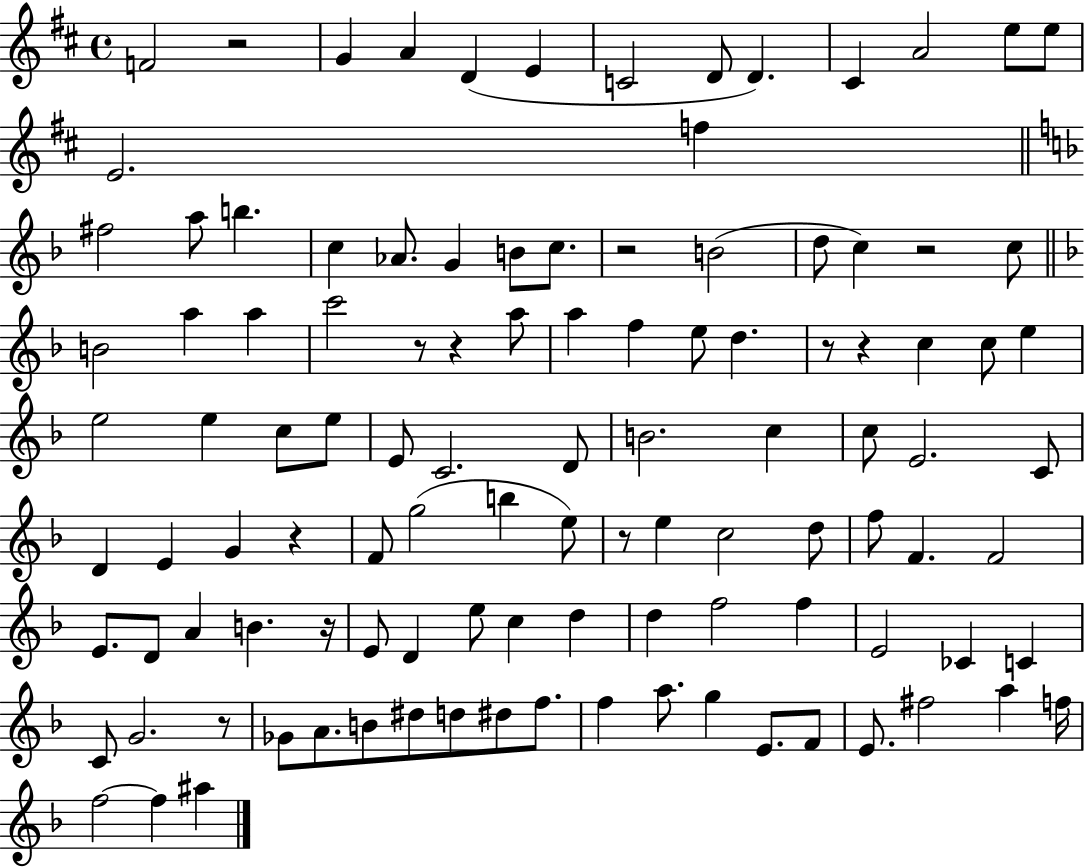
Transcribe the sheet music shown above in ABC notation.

X:1
T:
M:C
L:1/8
K:D
=F4 z4 | G2 A2 (D2 E2 | =C4 D D3) | C2 A4 e e |
E6 =f2 ||
K:F
^f4 a =b3 | c2 _A3/2 G2 =B c3/2 | z4 (=B4 | d c2) z4 c ||
K:Dm
=B4 a2 a2 | c'4 z z2 a | a2 f2 e d3 | z z2 c2 c e2 |
e4 e2 c e | E C6 D | =B6 c2 | c E6 C |
D2 E2 G2 z2 | F (g4 =b2 e) | z e2 c4 d | f F3 F4 |
E3/2 D A2 =B3 z/2 | E D2 e c2 d2 | d2 f4 f2 | E4 _C2 =C2 |
C G6 z | _G A3/2 =B ^d =d ^d f3/2 | f2 a3/2 g2 E3/2 F | E3/2 ^f4 a2 =f/2 |
f4- f2 ^a2 |]